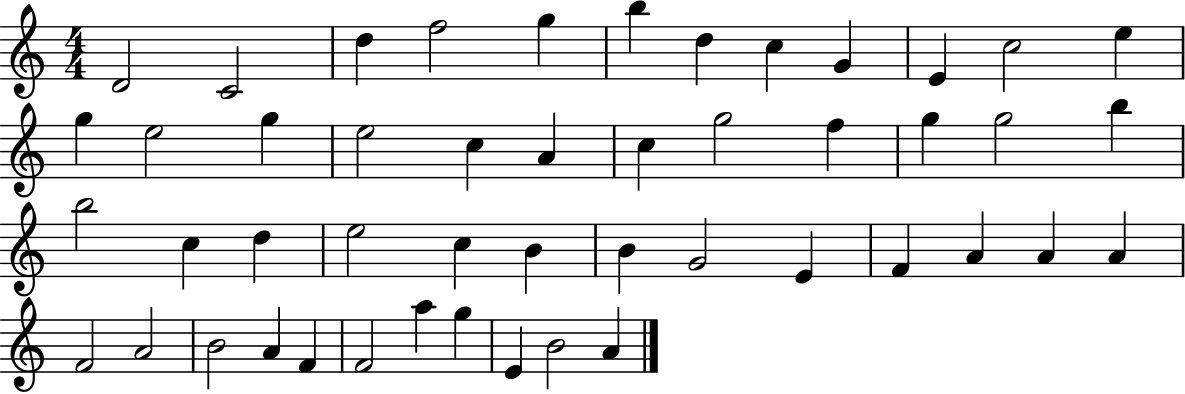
D4/h C4/h D5/q F5/h G5/q B5/q D5/q C5/q G4/q E4/q C5/h E5/q G5/q E5/h G5/q E5/h C5/q A4/q C5/q G5/h F5/q G5/q G5/h B5/q B5/h C5/q D5/q E5/h C5/q B4/q B4/q G4/h E4/q F4/q A4/q A4/q A4/q F4/h A4/h B4/h A4/q F4/q F4/h A5/q G5/q E4/q B4/h A4/q